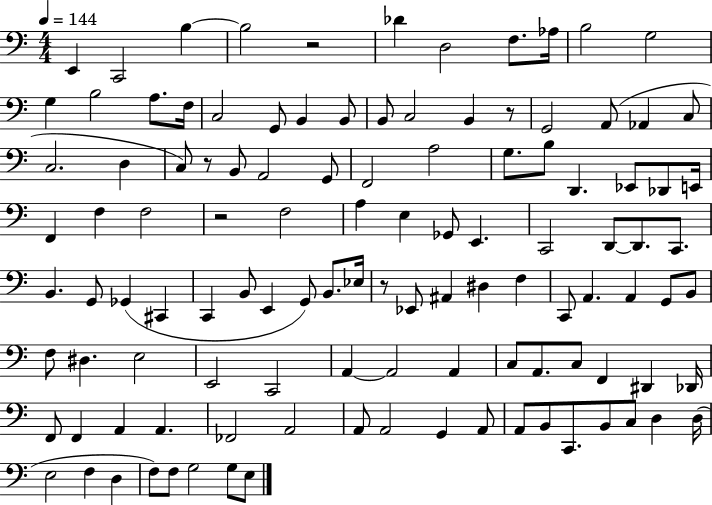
X:1
T:
M:4/4
L:1/8
Q:1/4=144
K:C clef=bass
E,,2 C,,4 B,2- | B,4 z4 | _D2 =D,4 F,3/2 _A,/2 | B,4 G,4 |
G,2 B,4 A,3/2 F,/2 | C,4 G,, B,,2 B,, | B,, C,4 B,,2 z | G,,4 (A,, _A,,2 C, |
C,6 D,2 | C,) z B,, A,,4 G,, | F,,4 A,4 | G,3/2 B, D,,3 _E,, _D,, =E,,/2 |
F,,2 F,2 F,4 | z4 F,4 | A,2 E,2 _G,, E,,3 | C,,4 D,,- D,,3/2 C,,3/2 |
B,,3 G,, (_G,,2 ^C,,2 | C,,2 B,, E,,2 G,,) B,,3/2 _E,/2 | z _E,, ^A,,2 ^D,2 F,2 | C,, A,,3 A,,2 G,, B,, |
F, ^D,3 E,4 | E,,4 C,,4 | A,,2- A,,4 A,,2 | C, A,,3/2 C, F,,2 ^D,,2 _D,,/2 |
F,, F,,2 A,,2 A,,3 | _F,,4 A,,4 | A,, A,,4 G,,2 A,, | A,, B,, C,,3/2 B,, C, D,2 (D,/2 |
E,4 F,2 D,2 | F,) F, G,4 G, E, |]